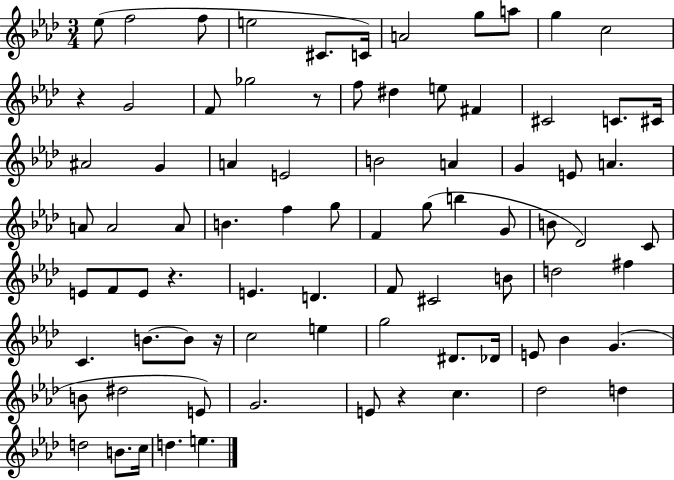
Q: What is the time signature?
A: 3/4